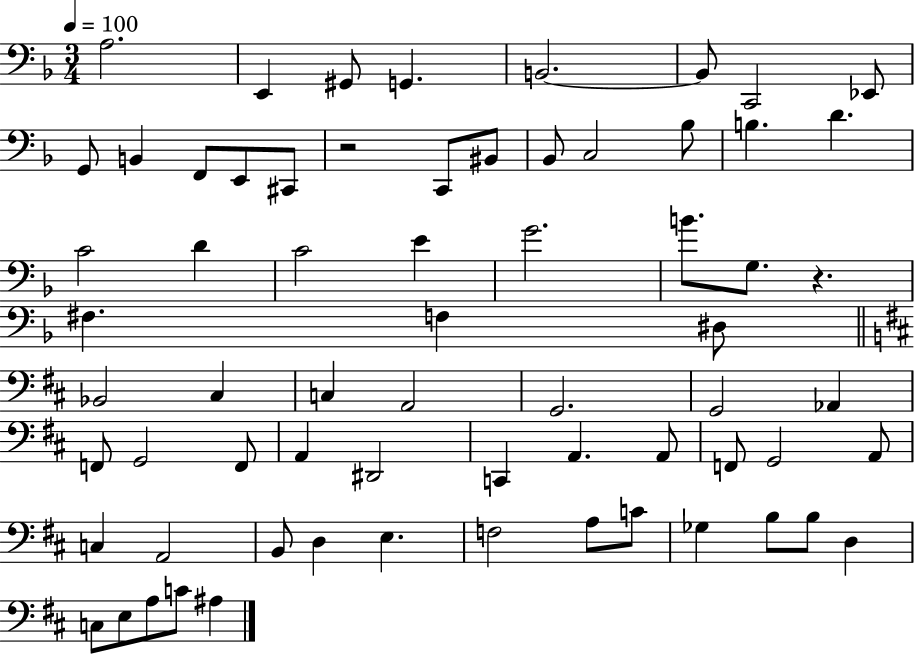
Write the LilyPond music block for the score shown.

{
  \clef bass
  \numericTimeSignature
  \time 3/4
  \key f \major
  \tempo 4 = 100
  a2. | e,4 gis,8 g,4. | b,2.~ | b,8 c,2 ees,8 | \break g,8 b,4 f,8 e,8 cis,8 | r2 c,8 bis,8 | bes,8 c2 bes8 | b4. d'4. | \break c'2 d'4 | c'2 e'4 | g'2. | b'8. g8. r4. | \break fis4. f4 dis8 | \bar "||" \break \key b \minor bes,2 cis4 | c4 a,2 | g,2. | g,2 aes,4 | \break f,8 g,2 f,8 | a,4 dis,2 | c,4 a,4. a,8 | f,8 g,2 a,8 | \break c4 a,2 | b,8 d4 e4. | f2 a8 c'8 | ges4 b8 b8 d4 | \break c8 e8 a8 c'8 ais4 | \bar "|."
}